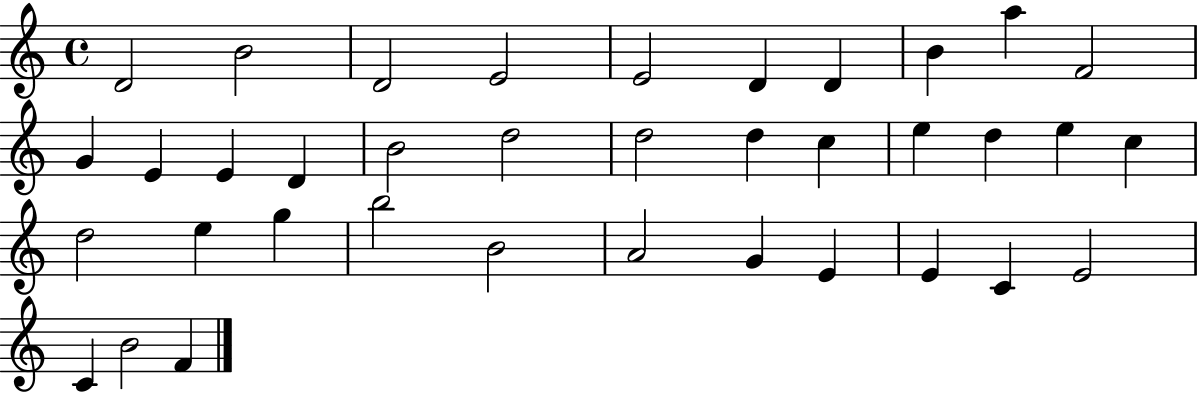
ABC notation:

X:1
T:
M:C
L:1/8
K:C
D4 B4 | D4 E4 | E4 D2 D2 | B2 a2 F4 |
G2 E2 E2 D2 | B4 d4 | d4 d2 c2 | e2 d2 e2 c2 |
d4 e2 g2 | b4 B4 | A4 G2 E2 | E2 C2 E4 |
C2 B4 F2 |]